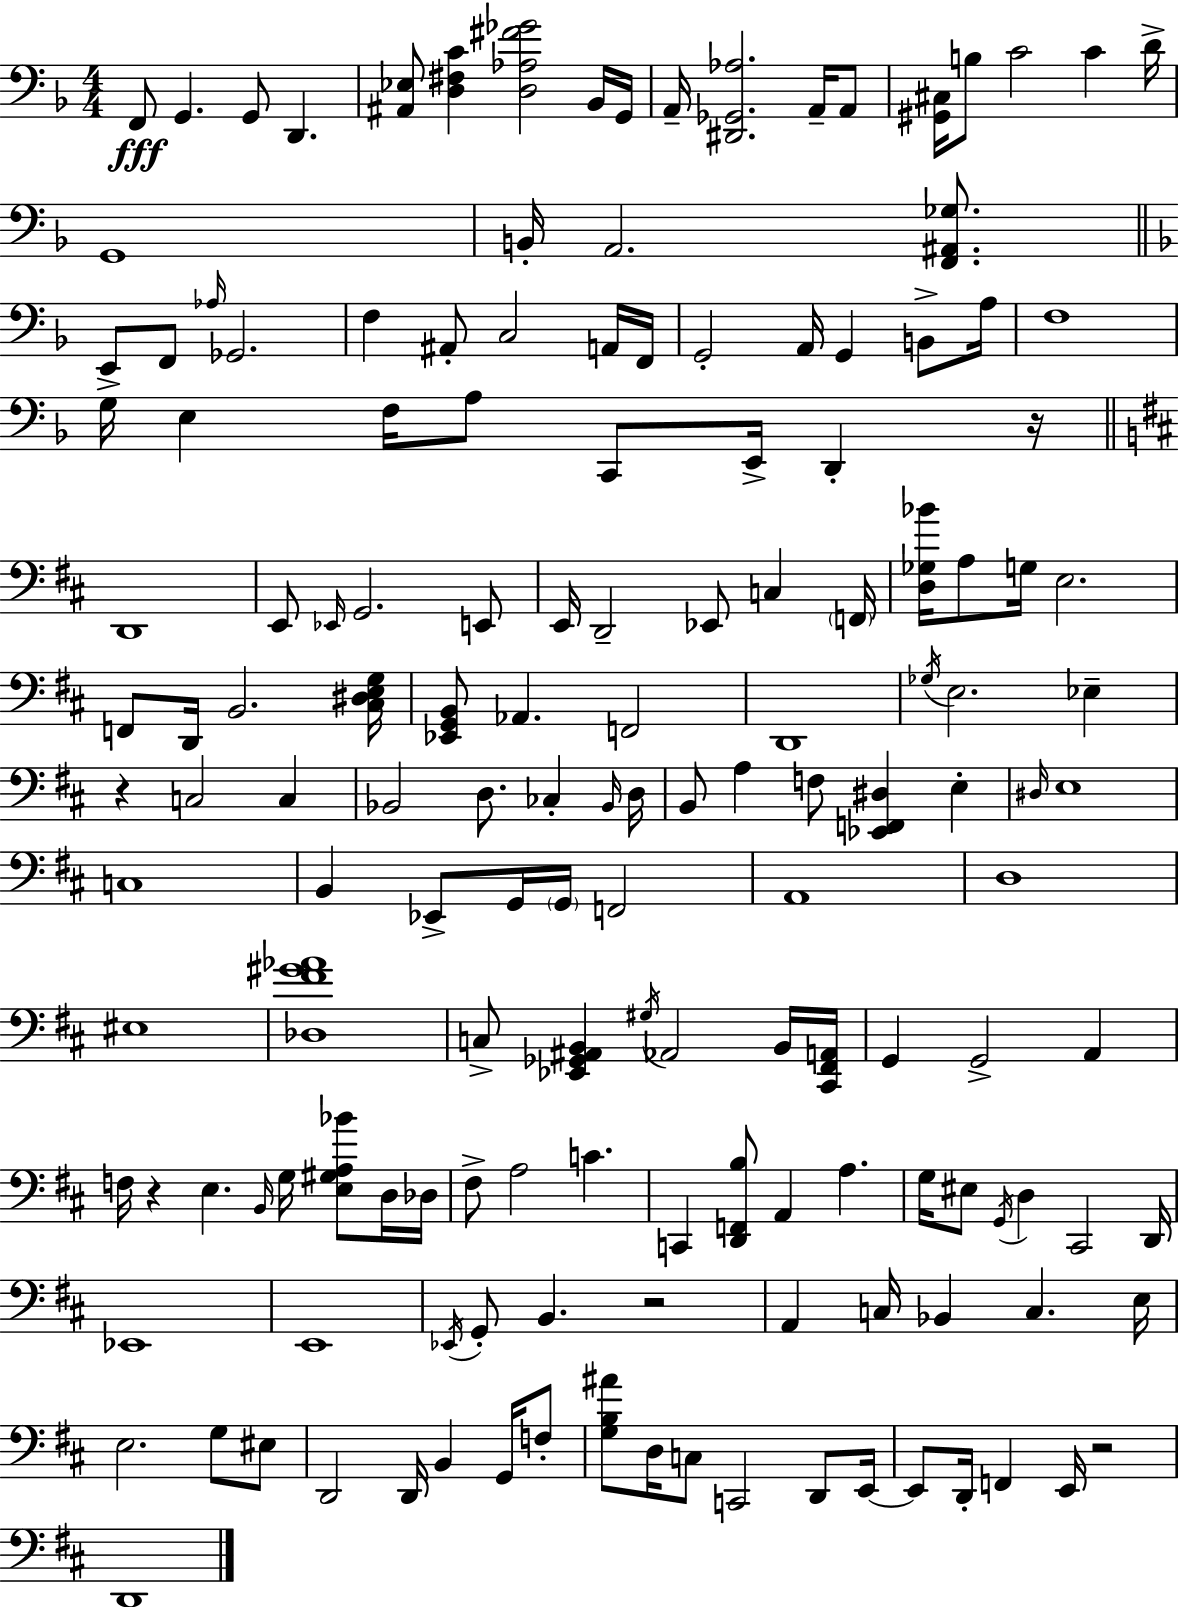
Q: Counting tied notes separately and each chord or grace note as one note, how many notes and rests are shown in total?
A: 156